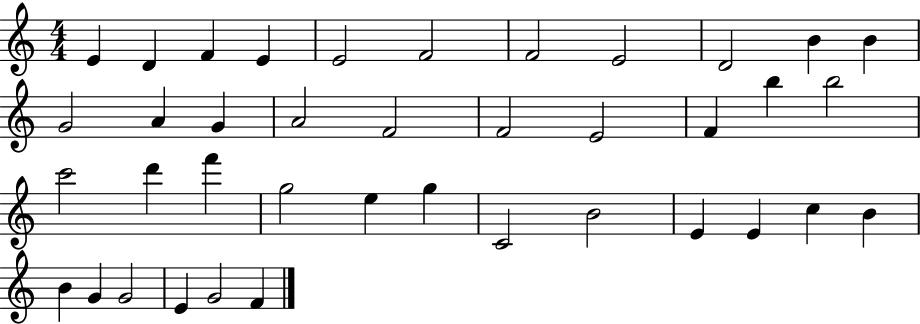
E4/q D4/q F4/q E4/q E4/h F4/h F4/h E4/h D4/h B4/q B4/q G4/h A4/q G4/q A4/h F4/h F4/h E4/h F4/q B5/q B5/h C6/h D6/q F6/q G5/h E5/q G5/q C4/h B4/h E4/q E4/q C5/q B4/q B4/q G4/q G4/h E4/q G4/h F4/q